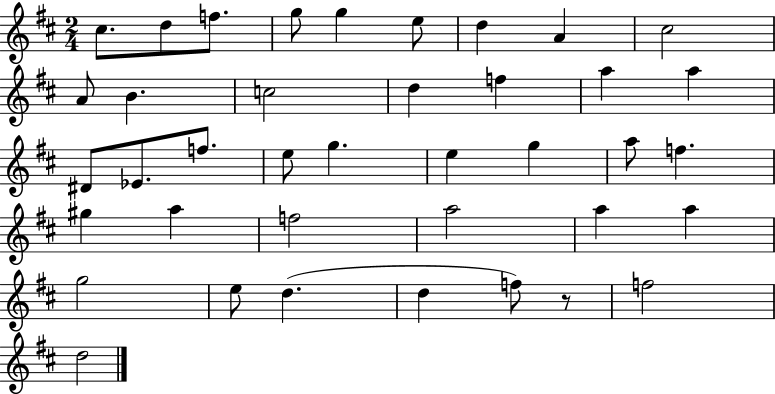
X:1
T:
M:2/4
L:1/8
K:D
c3/2 d =f3/2 | g g2 e | d2 A2 | c4 |
A B3 | =c4 | d2 =f2 | a2 a2 |
^D _E3/2 =f3/2 | e g3 | e2 g2 | a =f3 |
^g2 a2 | =f4 | a4 | a2 a2 |
g4 | e (d3 | d2 =f) z | =f4 |
d4 |]